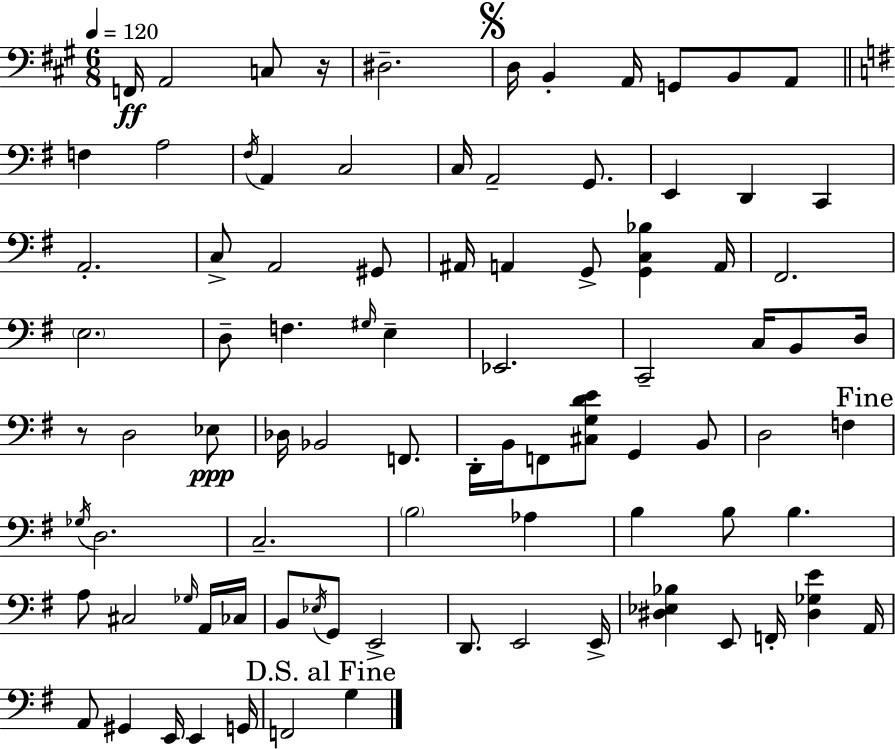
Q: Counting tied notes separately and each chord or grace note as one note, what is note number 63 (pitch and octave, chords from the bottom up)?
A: A3